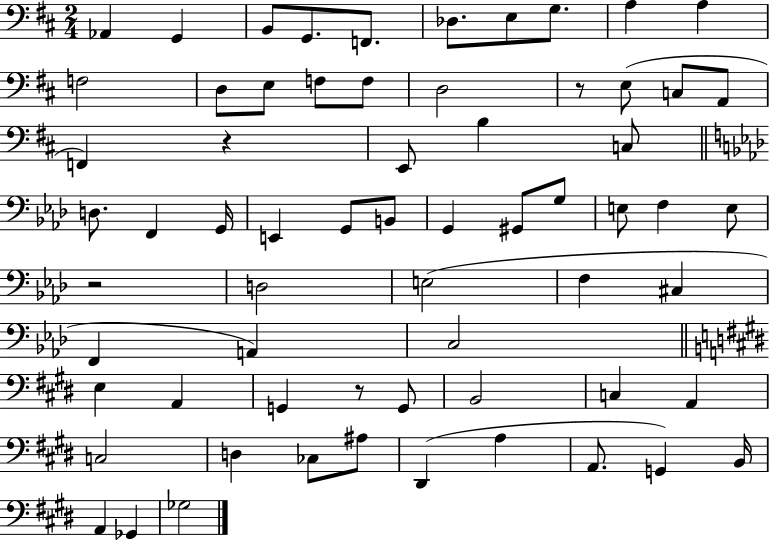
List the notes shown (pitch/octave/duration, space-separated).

Ab2/q G2/q B2/e G2/e. F2/e. Db3/e. E3/e G3/e. A3/q A3/q F3/h D3/e E3/e F3/e F3/e D3/h R/e E3/e C3/e A2/e F2/q R/q E2/e B3/q C3/e D3/e. F2/q G2/s E2/q G2/e B2/e G2/q G#2/e G3/e E3/e F3/q E3/e R/h D3/h E3/h F3/q C#3/q F2/q A2/q C3/h E3/q A2/q G2/q R/e G2/e B2/h C3/q A2/q C3/h D3/q Cb3/e A#3/e D#2/q A3/q A2/e. G2/q B2/s A2/q Gb2/q Gb3/h